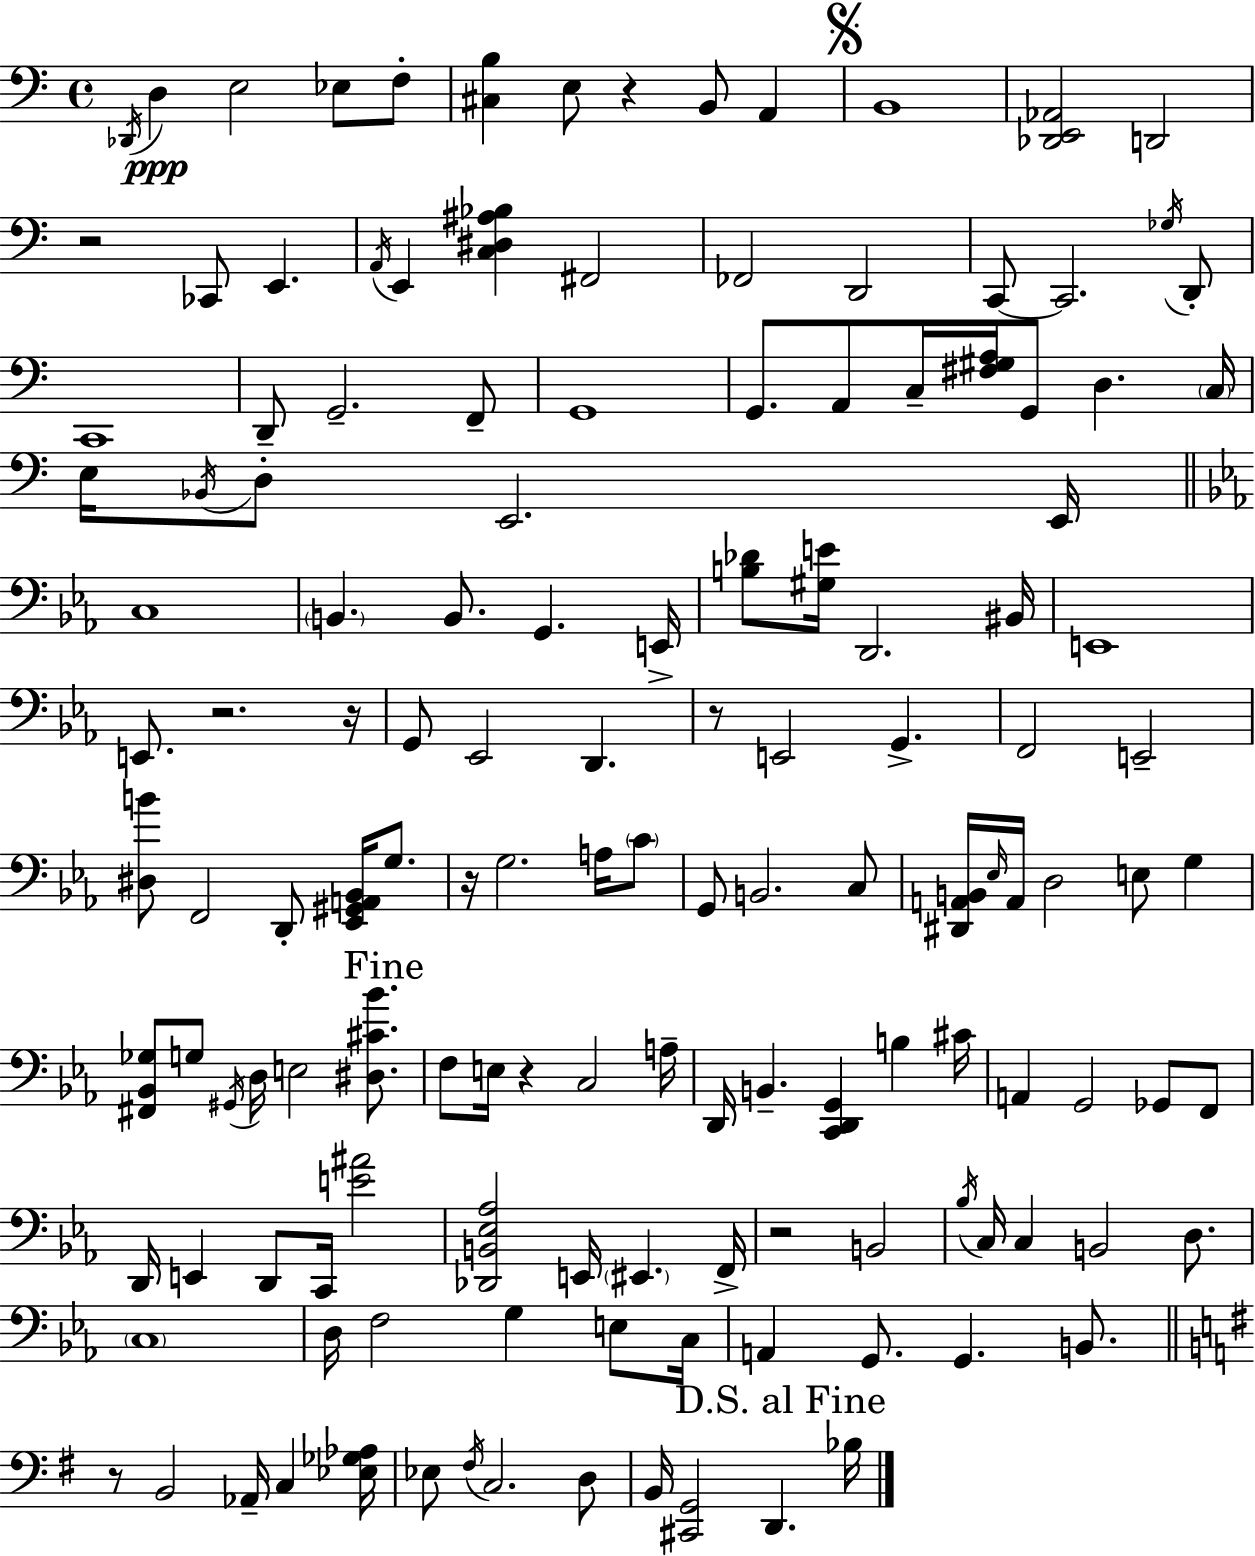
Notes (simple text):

{Db2/s} D3/q E3/h Eb3/e F3/e [C#3,B3]/q E3/e R/q B2/e A2/q B2/w [Db2,E2,Ab2]/h D2/h R/h Cb2/e E2/q. {A2/s} E2/q [C3,D#3,A#3,Bb3]/q F#2/h Fb2/h D2/h C2/e C2/h. {Gb3/s} D2/e C2/w D2/e G2/h. F2/e G2/w G2/e. A2/e C3/s [F#3,G#3,A3]/s G2/e D3/q. C3/s E3/s {Bb2/s} D3/e E2/h. E2/s C3/w B2/q. B2/e. G2/q. E2/s [B3,Db4]/e [G#3,E4]/s D2/h. B#2/s E2/w E2/e. R/h. R/s G2/e Eb2/h D2/q. R/e E2/h G2/q. F2/h E2/h [D#3,B4]/e F2/h D2/e [Eb2,G#2,A2,Bb2]/s G3/e. R/s G3/h. A3/s C4/e G2/e B2/h. C3/e [D#2,A2,B2]/s {Eb3/s} A2/s D3/h E3/e G3/q [F#2,Bb2,Gb3]/e G3/e {G#2/s} D3/s E3/h [D#3,C#4,Bb4]/e. F3/e E3/s R/q C3/h A3/s D2/s B2/q. [C2,D2,G2]/q B3/q C#4/s A2/q G2/h Gb2/e F2/e D2/s E2/q D2/e C2/s [E4,A#4]/h [Db2,B2,Eb3,Ab3]/h E2/s E#2/q. F2/s R/h B2/h {Bb3/s} C3/s C3/q B2/h D3/e. C3/w D3/s F3/h G3/q E3/e C3/s A2/q G2/e. G2/q. B2/e. R/e B2/h Ab2/s C3/q [Eb3,Gb3,Ab3]/s Eb3/e {F#3/s} C3/h. D3/e B2/s [C#2,G2]/h D2/q. Bb3/s